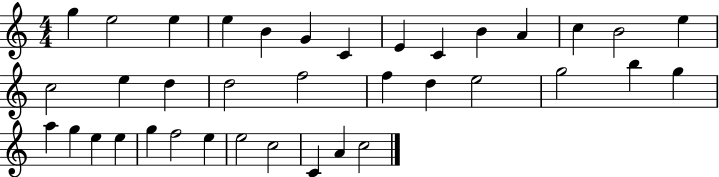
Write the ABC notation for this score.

X:1
T:
M:4/4
L:1/8
K:C
g2 e4 e2 | e2 B2 G2 C2 | E2 C2 B2 A2 | c2 B4 e2 |
c4 e2 d2 | d4 f4 | f2 d2 e4 | g4 b2 g2 |
a2 g2 e2 e2 | g2 f4 e2 | e4 c4 | C2 A2 c4 |]